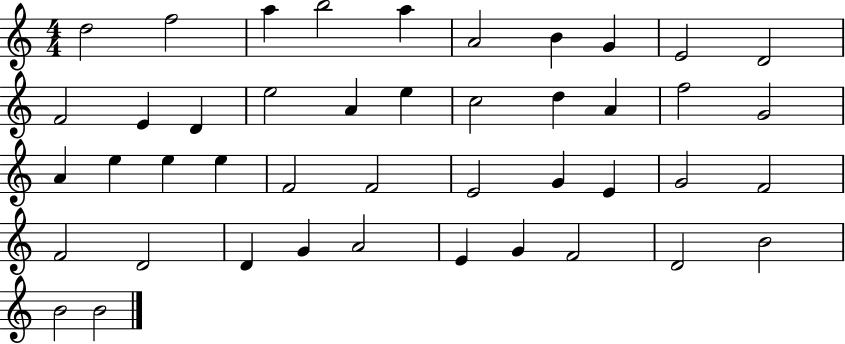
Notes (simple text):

D5/h F5/h A5/q B5/h A5/q A4/h B4/q G4/q E4/h D4/h F4/h E4/q D4/q E5/h A4/q E5/q C5/h D5/q A4/q F5/h G4/h A4/q E5/q E5/q E5/q F4/h F4/h E4/h G4/q E4/q G4/h F4/h F4/h D4/h D4/q G4/q A4/h E4/q G4/q F4/h D4/h B4/h B4/h B4/h